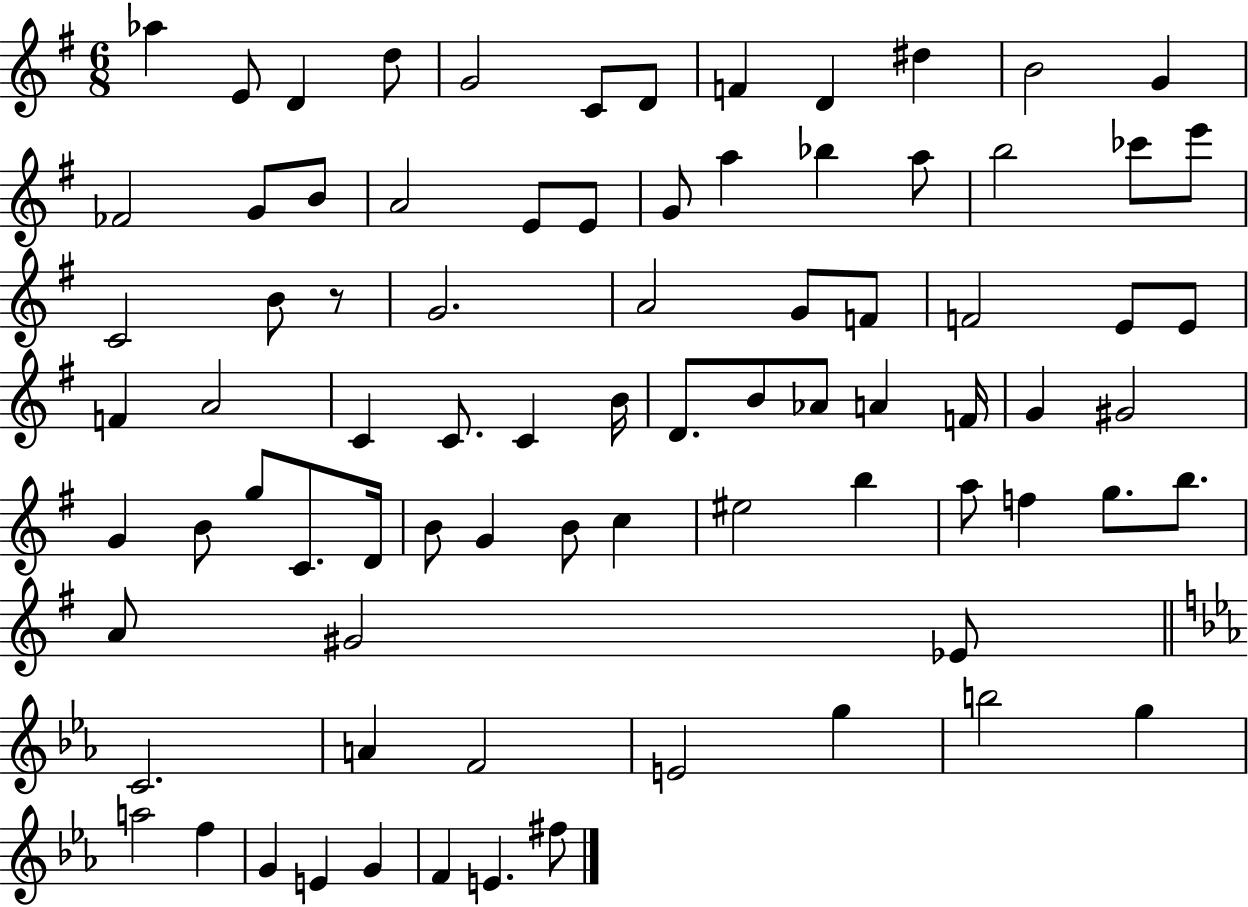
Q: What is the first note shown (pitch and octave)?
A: Ab5